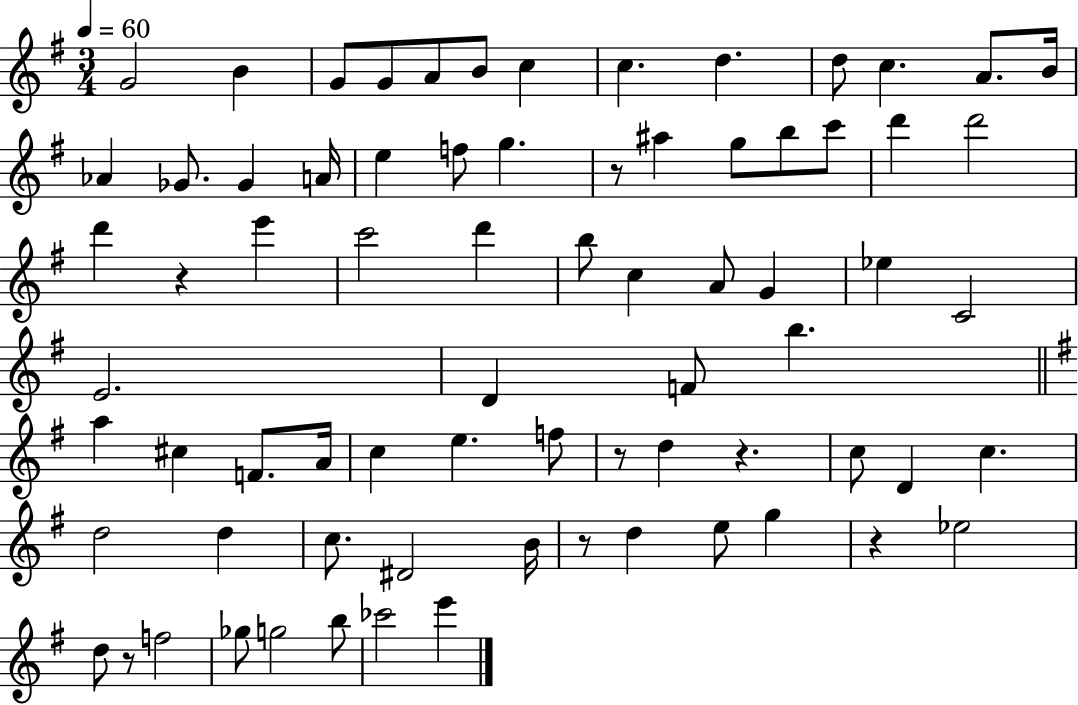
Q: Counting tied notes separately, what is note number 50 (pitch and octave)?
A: D4